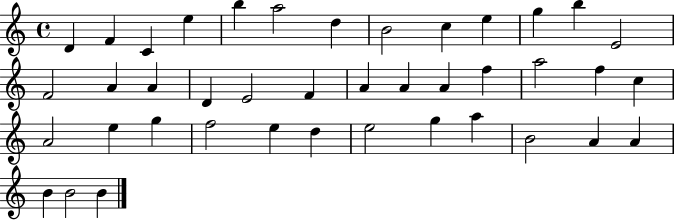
{
  \clef treble
  \time 4/4
  \defaultTimeSignature
  \key c \major
  d'4 f'4 c'4 e''4 | b''4 a''2 d''4 | b'2 c''4 e''4 | g''4 b''4 e'2 | \break f'2 a'4 a'4 | d'4 e'2 f'4 | a'4 a'4 a'4 f''4 | a''2 f''4 c''4 | \break a'2 e''4 g''4 | f''2 e''4 d''4 | e''2 g''4 a''4 | b'2 a'4 a'4 | \break b'4 b'2 b'4 | \bar "|."
}